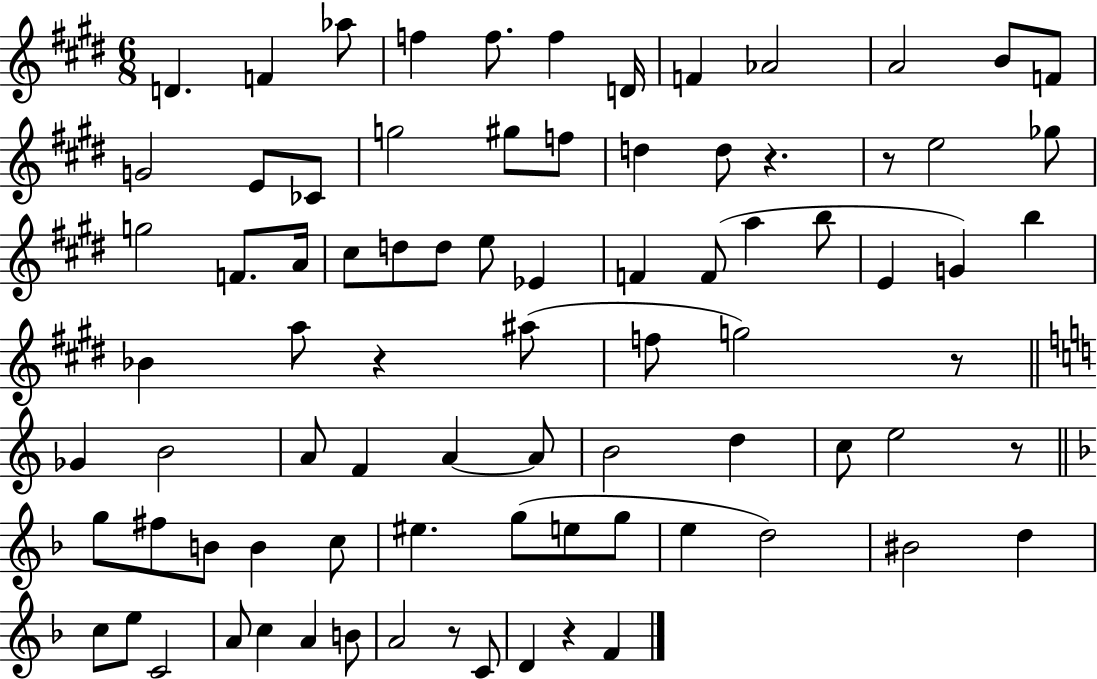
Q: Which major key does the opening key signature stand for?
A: E major